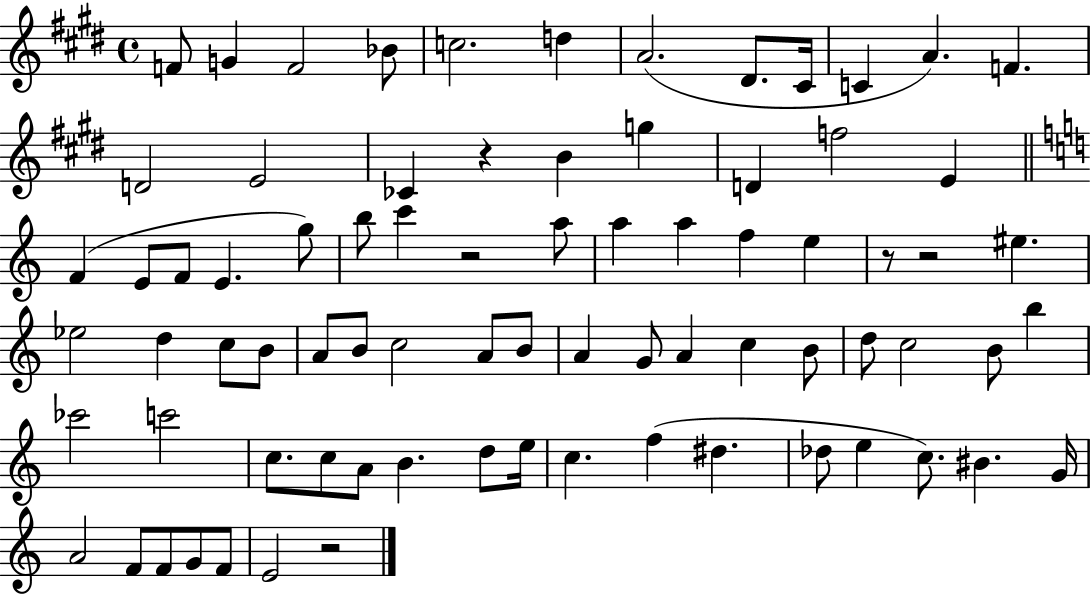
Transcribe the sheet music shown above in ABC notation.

X:1
T:
M:C
L:1/8
K:E
=F =G2 =F4 _B | =c6 =d2 | (A6 D3/2 C/2 | =C2 A3) =F3 |
=D4 E4 | _C2 z2 B2 =g2 | =D2 =f4 E2 ||
K:Am
(F2 E F E3 g) | b c'2 z4 a | a2 a2 f2 e2 | z z4 ^e3 |
_e4 d2 c B | A B c4 A B | A2 G A2 c2 B | d c4 B b2 |
_c'4 =c'4 | c3/2 c A B3 d e/2 | c3 (f2 ^d3 | _d e2 c3/2) ^B3 G/2 |
A4 F F G F | E4 z4 |]